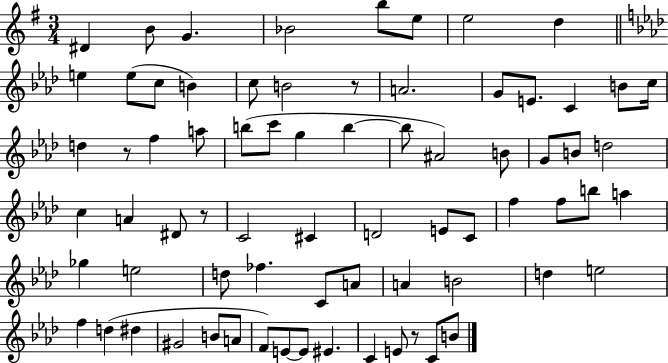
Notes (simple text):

D#4/q B4/e G4/q. Bb4/h B5/e E5/e E5/h D5/q E5/q E5/e C5/e B4/q C5/e B4/h R/e A4/h. G4/e E4/e. C4/q B4/e C5/s D5/q R/e F5/q A5/e B5/e C6/e G5/q B5/q B5/e A#4/h B4/e G4/e B4/e D5/h C5/q A4/q D#4/e R/e C4/h C#4/q D4/h E4/e C4/e F5/q F5/e B5/e A5/q Gb5/q E5/h D5/e Fb5/q. C4/e A4/e A4/q B4/h D5/q E5/h F5/q D5/q D#5/q G#4/h B4/e A4/e F4/e E4/e E4/e E#4/q. C4/q E4/e R/e C4/e B4/e